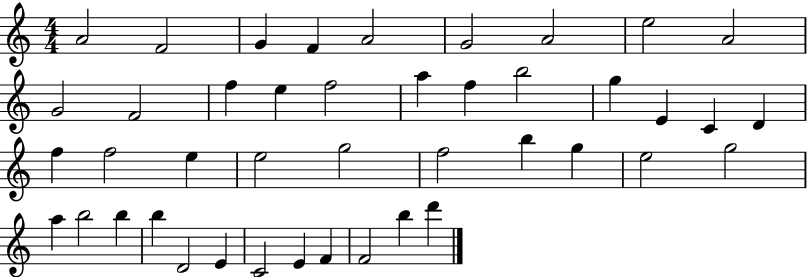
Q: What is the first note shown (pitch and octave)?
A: A4